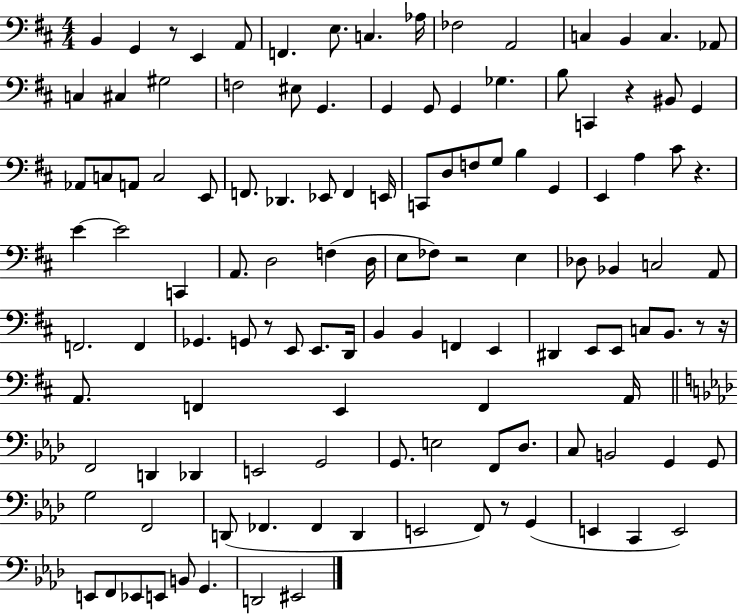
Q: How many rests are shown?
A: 8